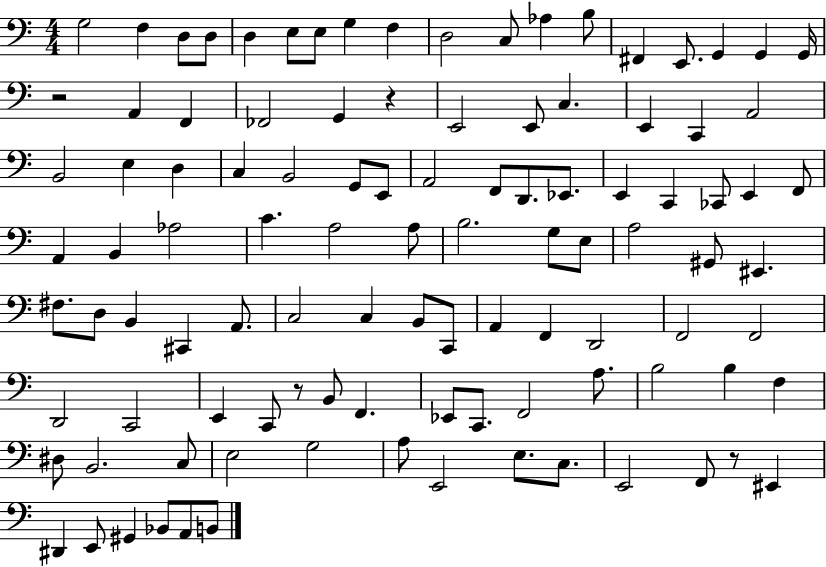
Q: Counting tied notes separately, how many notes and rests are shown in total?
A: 105